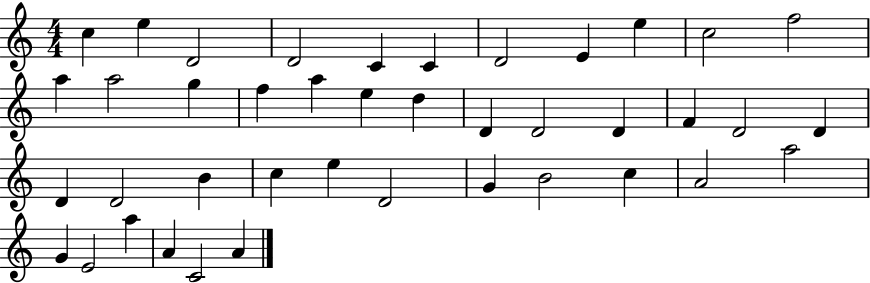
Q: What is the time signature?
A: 4/4